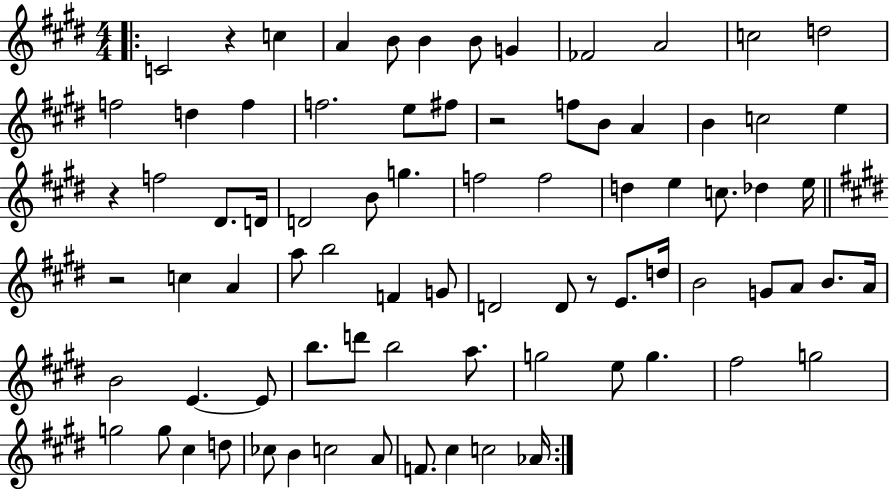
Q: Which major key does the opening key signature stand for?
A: E major